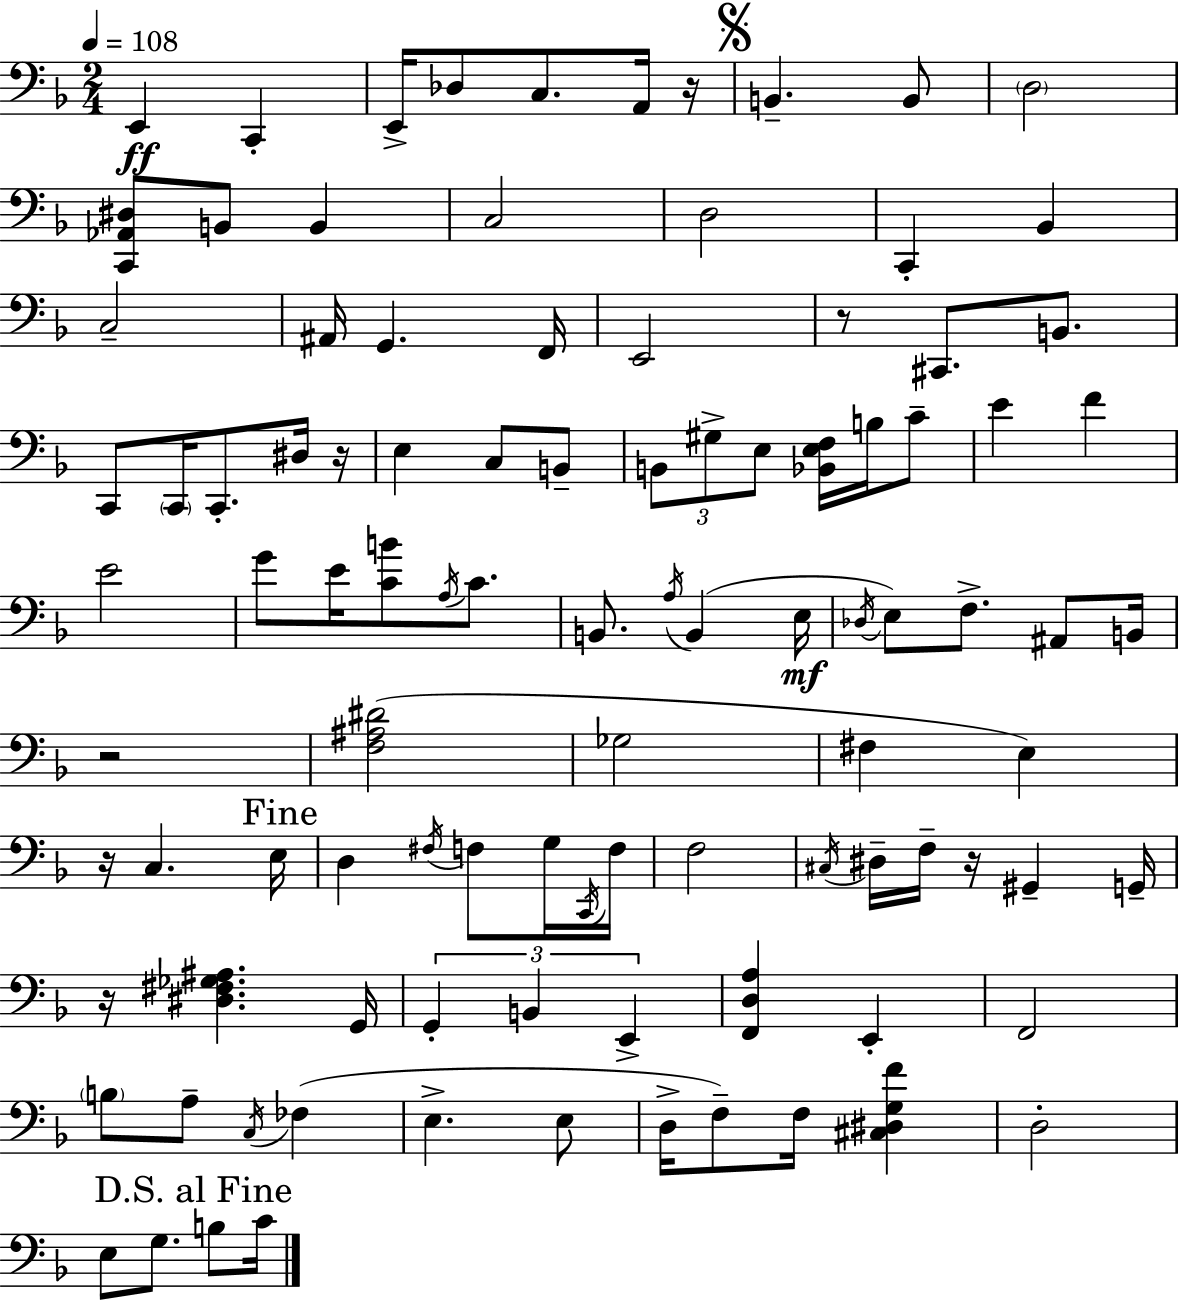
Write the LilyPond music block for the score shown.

{
  \clef bass
  \numericTimeSignature
  \time 2/4
  \key d \minor
  \tempo 4 = 108
  e,4\ff c,4-. | e,16-> des8 c8. a,16 r16 | \mark \markup { \musicglyph "scripts.segno" } b,4.-- b,8 | \parenthesize d2 | \break <c, aes, dis>8 b,8 b,4 | c2 | d2 | c,4-. bes,4 | \break c2-- | ais,16 g,4. f,16 | e,2 | r8 cis,8. b,8. | \break c,8 \parenthesize c,16 c,8.-. dis16 r16 | e4 c8 b,8-- | \tuplet 3/2 { b,8 gis8-> e8 } <bes, e f>16 b16 c'8-- | e'4 f'4 | \break e'2 | g'8 e'16 <c' b'>8 \acciaccatura { a16 } c'8. | b,8. \acciaccatura { a16 } b,4( e16\mf | \acciaccatura { des16 }) e8 f8.-> ais,8 b,16 | \break r2 | <f ais dis'>2( | ges2 | fis4 e4) | \break r16 c4. e16 | \once \override Score.RehearsalMark.break-visibility = #begin-of-line-invisible \once \override Score.RehearsalMark.self-alignment-X = #RIGHT \mark "Fine" d4 \acciaccatura { fis16 } f8 g16 \acciaccatura { c,16 } f16 | f2 | \acciaccatura { cis16 } dis16-- f16-- r16 gis,4-- g,16-- | \break r16 <dis fis ges ais>4. g,16 | \tuplet 3/2 { g,4-. b,4 e,4-> } | <f, d a>4 e,4-. | f,2 | \break \parenthesize b8 a8-- \acciaccatura { c16 } fes4( | e4.-> e8 | d16-> f8--) f16 <cis dis g f'>4 | d2-. | \break e8 g8. b8 c'16 | \once \override Score.RehearsalMark.break-visibility = #begin-of-line-invisible \once \override Score.RehearsalMark.self-alignment-X = #RIGHT \mark "D.S. al Fine" \bar "|."
}